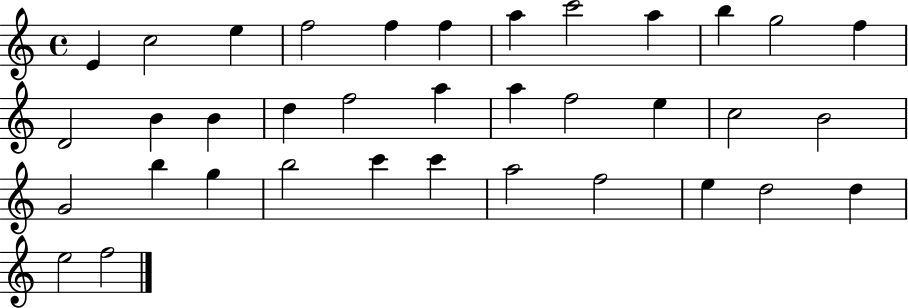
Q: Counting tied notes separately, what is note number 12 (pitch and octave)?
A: F5